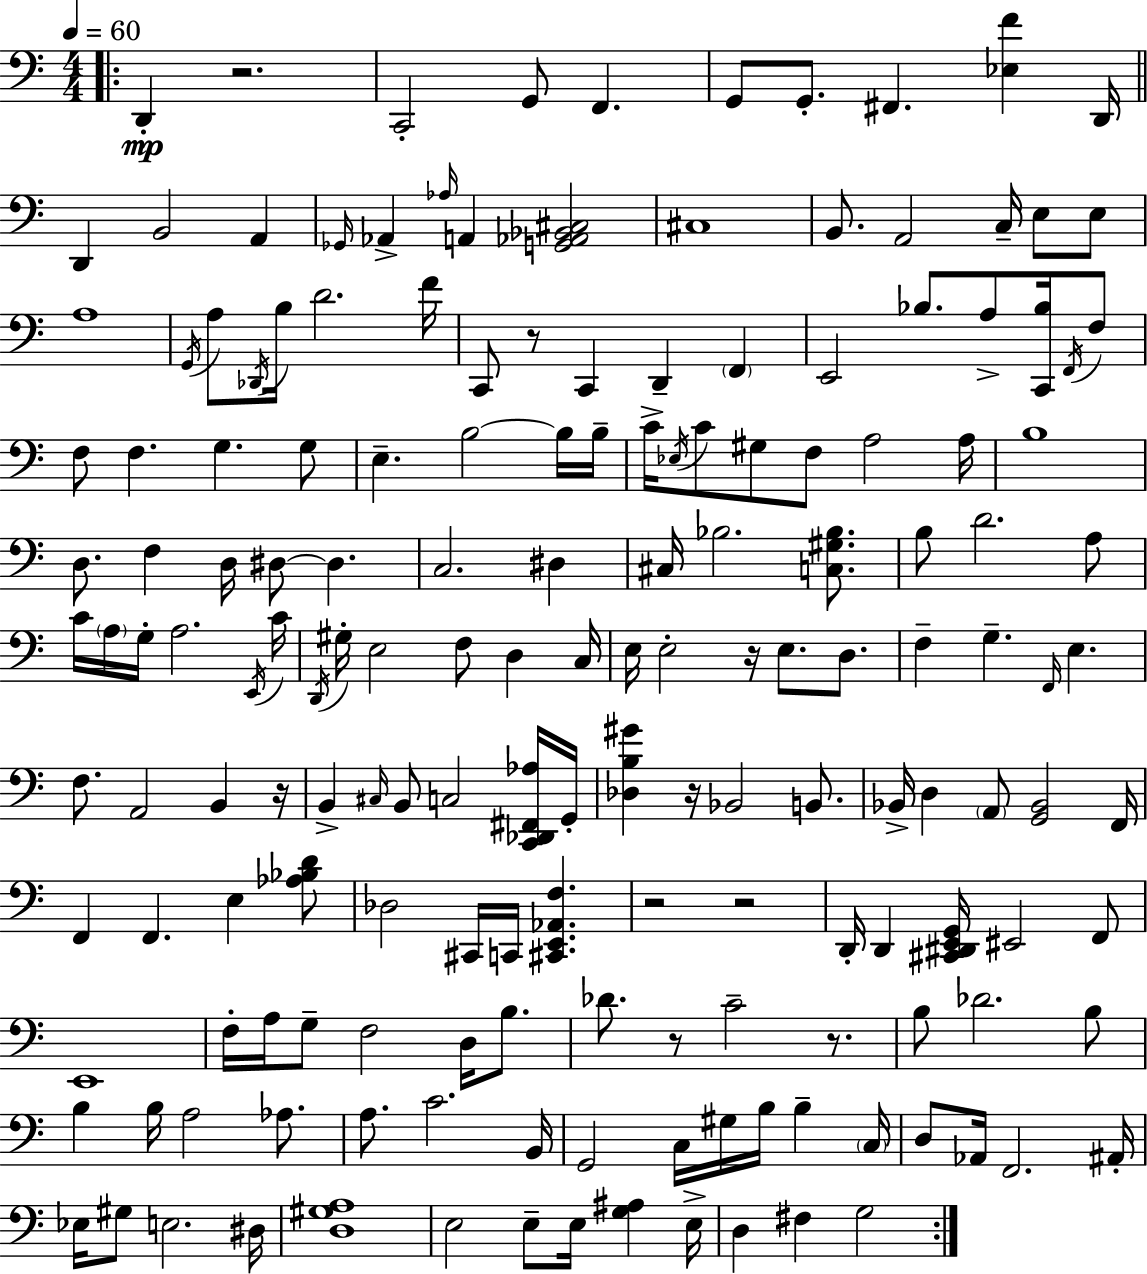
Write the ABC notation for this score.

X:1
T:
M:4/4
L:1/8
Q:1/4=60
K:C clef=bass
|: !mp!.D,,2 z6 | .C,,4 G,, F,,3 | G,, .G,,3/2 ^F,,3 [_E,=F]2 D,,/2 ||
K:C clef=bass
D,,2 B,,4 A,,2 | {_G,,/2} !accent!_A,,2 {_A,/2} =A,,2 [=G,,_A,,_B,,^C,]4 | ^C,8 | B,,3/2 A,,4 !tenuto!C,/2 E, E, |
A,8 | {/G,,/2} A, {/_D,,/2} B,/2 =D6 F/2 | C,, z C,,2 !tenuto!D,,2 F,,2 | E,,4 _B,3/2 !accent!A, [C,,_B,]/2 {/F,,/2} F, |
F, F,3 G,3 G, | !tenuto!E,3 B,4- B,/2 !tenuto!B,/2 | !accent!C/2 {/_E,/2} C ^G, F, A,4 A,/2 | B,8 |
D,3/2 F,2 D,/2 ^D,- ^D,3 | C,6 ^D,2 | ^C,/2 _B,6 [=C,^G,_B,]3/2 | B, D6 A, |
C/2 A,/2 .G,/2 A,6 {/E,,/2} C/2 | {/D,,/2} .^G,/2 E,4 F, D,2 C,/2 | E,/2 .E,4 z/2 E,3/2 D,3/2 | !tenuto!F,2 !tenuto!G,3 {F,,/2} E,3 |
F,3/2 A,,4 B,,2 z/2 | !accent!B,,2 {^C,/2} B,, =C,4 [=C,,_D,,^F,,_A,]/2 .G,,/2 | [_D,B,^G]2 z/2 _B,,4 =B,,3/2 | !accent!_B,,/2 D,2 A,, [G,,_B,,]4 F,,/2 |
F,,2 F,,3 E,2 [_A,_B,D] | _D,4 ^C,,/2 =C,,/2 [^C,,E,,_A,,F,]3 | z4 z4 | .D,,/2 D,,2 [^C,,^D,,E,,G,,]/2 ^E,,4 F,, |
E,,8 | .F,/2 A,/2 !tenuto!G, F,4 D,/2 B,3/2 | _D3/2 z !tenuto!C4 z3/2 | B, _D6 B, |
B,2 B,/2 A,4 _A,3/2 | A,3/2 C6 B,,/2 | G,,4 C,/2 ^G,/2 B,/2 !tenuto!B,2 C,/2 | D, _A,,/2 F,,6 .^A,,/2 |
_E,/2 ^G, =E,6 ^D,/2 | [D,^G,A,]8 | E,4 !tenuto!E, E,/2 [G,^A,]2 !accent!E,/2 | D,2 ^F,2 G,4 :|